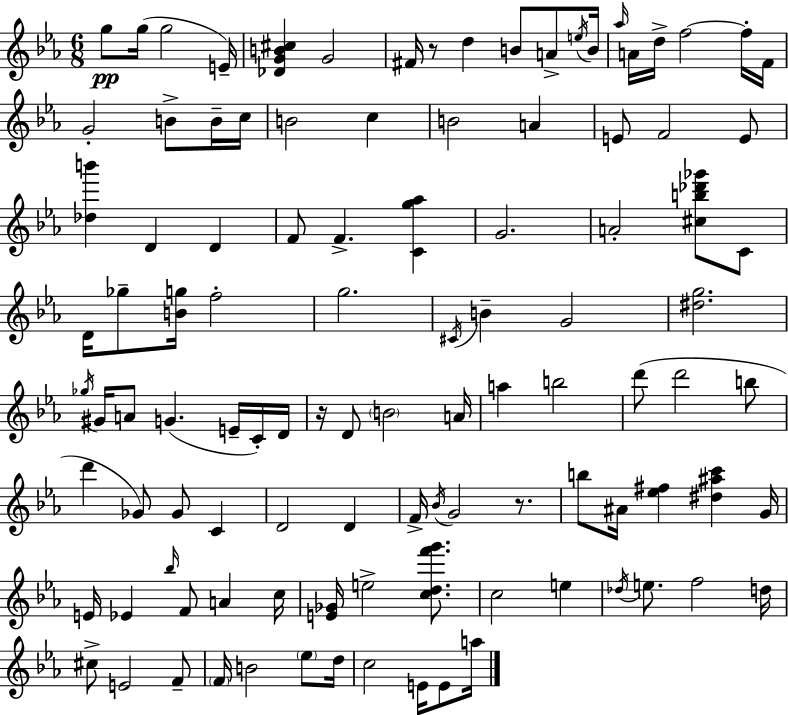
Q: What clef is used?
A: treble